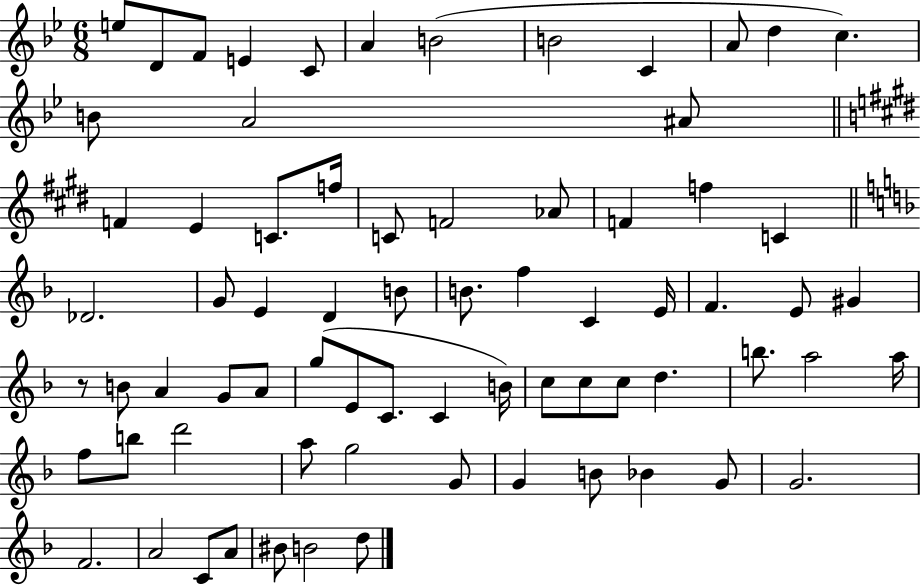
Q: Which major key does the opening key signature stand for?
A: Bb major